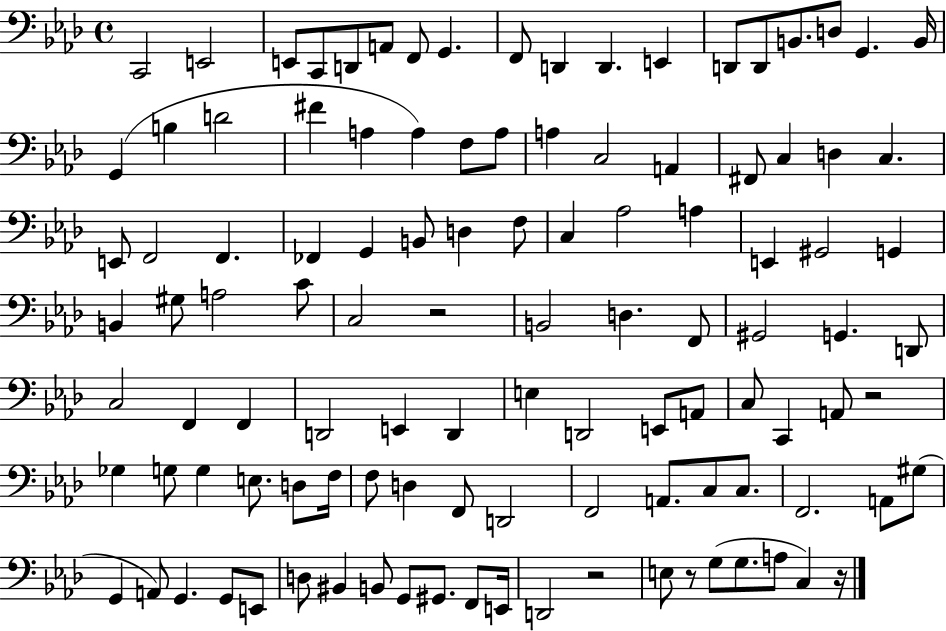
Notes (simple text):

C2/h E2/h E2/e C2/e D2/e A2/e F2/e G2/q. F2/e D2/q D2/q. E2/q D2/e D2/e B2/e. D3/e G2/q. B2/s G2/q B3/q D4/h F#4/q A3/q A3/q F3/e A3/e A3/q C3/h A2/q F#2/e C3/q D3/q C3/q. E2/e F2/h F2/q. Fb2/q G2/q B2/e D3/q F3/e C3/q Ab3/h A3/q E2/q G#2/h G2/q B2/q G#3/e A3/h C4/e C3/h R/h B2/h D3/q. F2/e G#2/h G2/q. D2/e C3/h F2/q F2/q D2/h E2/q D2/q E3/q D2/h E2/e A2/e C3/e C2/q A2/e R/h Gb3/q G3/e G3/q E3/e. D3/e F3/s F3/e D3/q F2/e D2/h F2/h A2/e. C3/e C3/e. F2/h. A2/e G#3/e G2/q A2/e G2/q. G2/e E2/e D3/e B#2/q B2/e G2/e G#2/e. F2/e E2/s D2/h R/h E3/e R/e G3/e G3/e. A3/e C3/q R/s